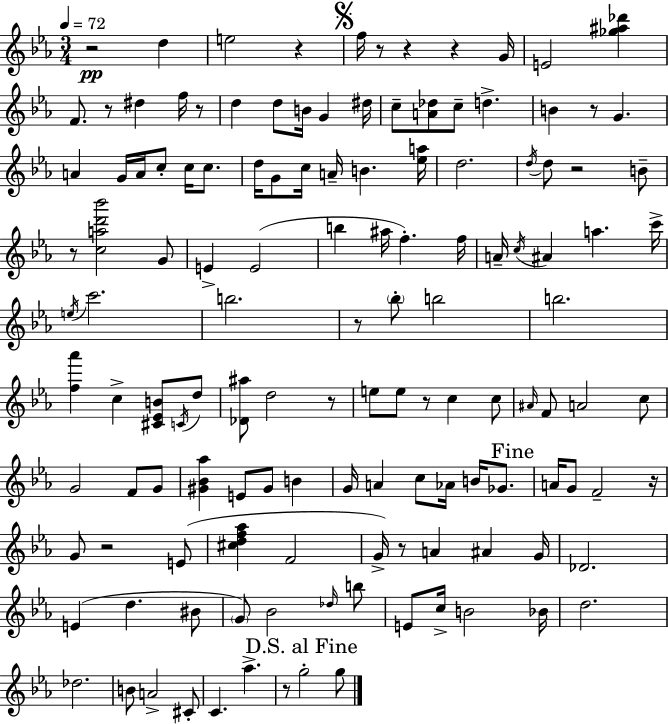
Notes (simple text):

R/h D5/q E5/h R/q F5/s R/e R/q R/q G4/s E4/h [Gb5,A#5,Db6]/q F4/e. R/e D#5/q F5/s R/e D5/q D5/e B4/s G4/q D#5/s C5/e [A4,Db5]/e C5/e D5/q. B4/q R/e G4/q. A4/q G4/s A4/s C5/e C5/s C5/e. D5/s G4/e C5/s A4/s B4/q. [Eb5,A5]/s D5/h. {D5/s} D5/e R/h B4/e R/e [C5,A5,D6,Bb6]/h G4/e E4/q E4/h B5/q A#5/s F5/q. F5/s A4/s {C5/s} A#4/q A5/q. C6/s {E5/s} C6/h. B5/h. R/e Bb5/e B5/h B5/h. [F5,Ab6]/q C5/q [C#4,Eb4,B4]/e {C4/s} D5/e [Db4,A#5]/e D5/h R/e E5/e E5/e R/e C5/q C5/e {A#4/s} F4/e A4/h C5/e G4/h F4/e G4/e [G#4,Bb4,Ab5]/q E4/e G#4/e B4/q G4/s A4/q C5/e Ab4/s B4/s Gb4/e. A4/s G4/e F4/h R/s G4/e R/h E4/e [C#5,D5,F5,Ab5]/q F4/h G4/s R/e A4/q A#4/q G4/s Db4/h. E4/q D5/q. B#4/e G4/e Bb4/h {Db5/s} B5/e E4/e C5/s B4/h Bb4/s D5/h. Db5/h. B4/e A4/h C#4/e C4/q. Ab5/q. R/e G5/h G5/e